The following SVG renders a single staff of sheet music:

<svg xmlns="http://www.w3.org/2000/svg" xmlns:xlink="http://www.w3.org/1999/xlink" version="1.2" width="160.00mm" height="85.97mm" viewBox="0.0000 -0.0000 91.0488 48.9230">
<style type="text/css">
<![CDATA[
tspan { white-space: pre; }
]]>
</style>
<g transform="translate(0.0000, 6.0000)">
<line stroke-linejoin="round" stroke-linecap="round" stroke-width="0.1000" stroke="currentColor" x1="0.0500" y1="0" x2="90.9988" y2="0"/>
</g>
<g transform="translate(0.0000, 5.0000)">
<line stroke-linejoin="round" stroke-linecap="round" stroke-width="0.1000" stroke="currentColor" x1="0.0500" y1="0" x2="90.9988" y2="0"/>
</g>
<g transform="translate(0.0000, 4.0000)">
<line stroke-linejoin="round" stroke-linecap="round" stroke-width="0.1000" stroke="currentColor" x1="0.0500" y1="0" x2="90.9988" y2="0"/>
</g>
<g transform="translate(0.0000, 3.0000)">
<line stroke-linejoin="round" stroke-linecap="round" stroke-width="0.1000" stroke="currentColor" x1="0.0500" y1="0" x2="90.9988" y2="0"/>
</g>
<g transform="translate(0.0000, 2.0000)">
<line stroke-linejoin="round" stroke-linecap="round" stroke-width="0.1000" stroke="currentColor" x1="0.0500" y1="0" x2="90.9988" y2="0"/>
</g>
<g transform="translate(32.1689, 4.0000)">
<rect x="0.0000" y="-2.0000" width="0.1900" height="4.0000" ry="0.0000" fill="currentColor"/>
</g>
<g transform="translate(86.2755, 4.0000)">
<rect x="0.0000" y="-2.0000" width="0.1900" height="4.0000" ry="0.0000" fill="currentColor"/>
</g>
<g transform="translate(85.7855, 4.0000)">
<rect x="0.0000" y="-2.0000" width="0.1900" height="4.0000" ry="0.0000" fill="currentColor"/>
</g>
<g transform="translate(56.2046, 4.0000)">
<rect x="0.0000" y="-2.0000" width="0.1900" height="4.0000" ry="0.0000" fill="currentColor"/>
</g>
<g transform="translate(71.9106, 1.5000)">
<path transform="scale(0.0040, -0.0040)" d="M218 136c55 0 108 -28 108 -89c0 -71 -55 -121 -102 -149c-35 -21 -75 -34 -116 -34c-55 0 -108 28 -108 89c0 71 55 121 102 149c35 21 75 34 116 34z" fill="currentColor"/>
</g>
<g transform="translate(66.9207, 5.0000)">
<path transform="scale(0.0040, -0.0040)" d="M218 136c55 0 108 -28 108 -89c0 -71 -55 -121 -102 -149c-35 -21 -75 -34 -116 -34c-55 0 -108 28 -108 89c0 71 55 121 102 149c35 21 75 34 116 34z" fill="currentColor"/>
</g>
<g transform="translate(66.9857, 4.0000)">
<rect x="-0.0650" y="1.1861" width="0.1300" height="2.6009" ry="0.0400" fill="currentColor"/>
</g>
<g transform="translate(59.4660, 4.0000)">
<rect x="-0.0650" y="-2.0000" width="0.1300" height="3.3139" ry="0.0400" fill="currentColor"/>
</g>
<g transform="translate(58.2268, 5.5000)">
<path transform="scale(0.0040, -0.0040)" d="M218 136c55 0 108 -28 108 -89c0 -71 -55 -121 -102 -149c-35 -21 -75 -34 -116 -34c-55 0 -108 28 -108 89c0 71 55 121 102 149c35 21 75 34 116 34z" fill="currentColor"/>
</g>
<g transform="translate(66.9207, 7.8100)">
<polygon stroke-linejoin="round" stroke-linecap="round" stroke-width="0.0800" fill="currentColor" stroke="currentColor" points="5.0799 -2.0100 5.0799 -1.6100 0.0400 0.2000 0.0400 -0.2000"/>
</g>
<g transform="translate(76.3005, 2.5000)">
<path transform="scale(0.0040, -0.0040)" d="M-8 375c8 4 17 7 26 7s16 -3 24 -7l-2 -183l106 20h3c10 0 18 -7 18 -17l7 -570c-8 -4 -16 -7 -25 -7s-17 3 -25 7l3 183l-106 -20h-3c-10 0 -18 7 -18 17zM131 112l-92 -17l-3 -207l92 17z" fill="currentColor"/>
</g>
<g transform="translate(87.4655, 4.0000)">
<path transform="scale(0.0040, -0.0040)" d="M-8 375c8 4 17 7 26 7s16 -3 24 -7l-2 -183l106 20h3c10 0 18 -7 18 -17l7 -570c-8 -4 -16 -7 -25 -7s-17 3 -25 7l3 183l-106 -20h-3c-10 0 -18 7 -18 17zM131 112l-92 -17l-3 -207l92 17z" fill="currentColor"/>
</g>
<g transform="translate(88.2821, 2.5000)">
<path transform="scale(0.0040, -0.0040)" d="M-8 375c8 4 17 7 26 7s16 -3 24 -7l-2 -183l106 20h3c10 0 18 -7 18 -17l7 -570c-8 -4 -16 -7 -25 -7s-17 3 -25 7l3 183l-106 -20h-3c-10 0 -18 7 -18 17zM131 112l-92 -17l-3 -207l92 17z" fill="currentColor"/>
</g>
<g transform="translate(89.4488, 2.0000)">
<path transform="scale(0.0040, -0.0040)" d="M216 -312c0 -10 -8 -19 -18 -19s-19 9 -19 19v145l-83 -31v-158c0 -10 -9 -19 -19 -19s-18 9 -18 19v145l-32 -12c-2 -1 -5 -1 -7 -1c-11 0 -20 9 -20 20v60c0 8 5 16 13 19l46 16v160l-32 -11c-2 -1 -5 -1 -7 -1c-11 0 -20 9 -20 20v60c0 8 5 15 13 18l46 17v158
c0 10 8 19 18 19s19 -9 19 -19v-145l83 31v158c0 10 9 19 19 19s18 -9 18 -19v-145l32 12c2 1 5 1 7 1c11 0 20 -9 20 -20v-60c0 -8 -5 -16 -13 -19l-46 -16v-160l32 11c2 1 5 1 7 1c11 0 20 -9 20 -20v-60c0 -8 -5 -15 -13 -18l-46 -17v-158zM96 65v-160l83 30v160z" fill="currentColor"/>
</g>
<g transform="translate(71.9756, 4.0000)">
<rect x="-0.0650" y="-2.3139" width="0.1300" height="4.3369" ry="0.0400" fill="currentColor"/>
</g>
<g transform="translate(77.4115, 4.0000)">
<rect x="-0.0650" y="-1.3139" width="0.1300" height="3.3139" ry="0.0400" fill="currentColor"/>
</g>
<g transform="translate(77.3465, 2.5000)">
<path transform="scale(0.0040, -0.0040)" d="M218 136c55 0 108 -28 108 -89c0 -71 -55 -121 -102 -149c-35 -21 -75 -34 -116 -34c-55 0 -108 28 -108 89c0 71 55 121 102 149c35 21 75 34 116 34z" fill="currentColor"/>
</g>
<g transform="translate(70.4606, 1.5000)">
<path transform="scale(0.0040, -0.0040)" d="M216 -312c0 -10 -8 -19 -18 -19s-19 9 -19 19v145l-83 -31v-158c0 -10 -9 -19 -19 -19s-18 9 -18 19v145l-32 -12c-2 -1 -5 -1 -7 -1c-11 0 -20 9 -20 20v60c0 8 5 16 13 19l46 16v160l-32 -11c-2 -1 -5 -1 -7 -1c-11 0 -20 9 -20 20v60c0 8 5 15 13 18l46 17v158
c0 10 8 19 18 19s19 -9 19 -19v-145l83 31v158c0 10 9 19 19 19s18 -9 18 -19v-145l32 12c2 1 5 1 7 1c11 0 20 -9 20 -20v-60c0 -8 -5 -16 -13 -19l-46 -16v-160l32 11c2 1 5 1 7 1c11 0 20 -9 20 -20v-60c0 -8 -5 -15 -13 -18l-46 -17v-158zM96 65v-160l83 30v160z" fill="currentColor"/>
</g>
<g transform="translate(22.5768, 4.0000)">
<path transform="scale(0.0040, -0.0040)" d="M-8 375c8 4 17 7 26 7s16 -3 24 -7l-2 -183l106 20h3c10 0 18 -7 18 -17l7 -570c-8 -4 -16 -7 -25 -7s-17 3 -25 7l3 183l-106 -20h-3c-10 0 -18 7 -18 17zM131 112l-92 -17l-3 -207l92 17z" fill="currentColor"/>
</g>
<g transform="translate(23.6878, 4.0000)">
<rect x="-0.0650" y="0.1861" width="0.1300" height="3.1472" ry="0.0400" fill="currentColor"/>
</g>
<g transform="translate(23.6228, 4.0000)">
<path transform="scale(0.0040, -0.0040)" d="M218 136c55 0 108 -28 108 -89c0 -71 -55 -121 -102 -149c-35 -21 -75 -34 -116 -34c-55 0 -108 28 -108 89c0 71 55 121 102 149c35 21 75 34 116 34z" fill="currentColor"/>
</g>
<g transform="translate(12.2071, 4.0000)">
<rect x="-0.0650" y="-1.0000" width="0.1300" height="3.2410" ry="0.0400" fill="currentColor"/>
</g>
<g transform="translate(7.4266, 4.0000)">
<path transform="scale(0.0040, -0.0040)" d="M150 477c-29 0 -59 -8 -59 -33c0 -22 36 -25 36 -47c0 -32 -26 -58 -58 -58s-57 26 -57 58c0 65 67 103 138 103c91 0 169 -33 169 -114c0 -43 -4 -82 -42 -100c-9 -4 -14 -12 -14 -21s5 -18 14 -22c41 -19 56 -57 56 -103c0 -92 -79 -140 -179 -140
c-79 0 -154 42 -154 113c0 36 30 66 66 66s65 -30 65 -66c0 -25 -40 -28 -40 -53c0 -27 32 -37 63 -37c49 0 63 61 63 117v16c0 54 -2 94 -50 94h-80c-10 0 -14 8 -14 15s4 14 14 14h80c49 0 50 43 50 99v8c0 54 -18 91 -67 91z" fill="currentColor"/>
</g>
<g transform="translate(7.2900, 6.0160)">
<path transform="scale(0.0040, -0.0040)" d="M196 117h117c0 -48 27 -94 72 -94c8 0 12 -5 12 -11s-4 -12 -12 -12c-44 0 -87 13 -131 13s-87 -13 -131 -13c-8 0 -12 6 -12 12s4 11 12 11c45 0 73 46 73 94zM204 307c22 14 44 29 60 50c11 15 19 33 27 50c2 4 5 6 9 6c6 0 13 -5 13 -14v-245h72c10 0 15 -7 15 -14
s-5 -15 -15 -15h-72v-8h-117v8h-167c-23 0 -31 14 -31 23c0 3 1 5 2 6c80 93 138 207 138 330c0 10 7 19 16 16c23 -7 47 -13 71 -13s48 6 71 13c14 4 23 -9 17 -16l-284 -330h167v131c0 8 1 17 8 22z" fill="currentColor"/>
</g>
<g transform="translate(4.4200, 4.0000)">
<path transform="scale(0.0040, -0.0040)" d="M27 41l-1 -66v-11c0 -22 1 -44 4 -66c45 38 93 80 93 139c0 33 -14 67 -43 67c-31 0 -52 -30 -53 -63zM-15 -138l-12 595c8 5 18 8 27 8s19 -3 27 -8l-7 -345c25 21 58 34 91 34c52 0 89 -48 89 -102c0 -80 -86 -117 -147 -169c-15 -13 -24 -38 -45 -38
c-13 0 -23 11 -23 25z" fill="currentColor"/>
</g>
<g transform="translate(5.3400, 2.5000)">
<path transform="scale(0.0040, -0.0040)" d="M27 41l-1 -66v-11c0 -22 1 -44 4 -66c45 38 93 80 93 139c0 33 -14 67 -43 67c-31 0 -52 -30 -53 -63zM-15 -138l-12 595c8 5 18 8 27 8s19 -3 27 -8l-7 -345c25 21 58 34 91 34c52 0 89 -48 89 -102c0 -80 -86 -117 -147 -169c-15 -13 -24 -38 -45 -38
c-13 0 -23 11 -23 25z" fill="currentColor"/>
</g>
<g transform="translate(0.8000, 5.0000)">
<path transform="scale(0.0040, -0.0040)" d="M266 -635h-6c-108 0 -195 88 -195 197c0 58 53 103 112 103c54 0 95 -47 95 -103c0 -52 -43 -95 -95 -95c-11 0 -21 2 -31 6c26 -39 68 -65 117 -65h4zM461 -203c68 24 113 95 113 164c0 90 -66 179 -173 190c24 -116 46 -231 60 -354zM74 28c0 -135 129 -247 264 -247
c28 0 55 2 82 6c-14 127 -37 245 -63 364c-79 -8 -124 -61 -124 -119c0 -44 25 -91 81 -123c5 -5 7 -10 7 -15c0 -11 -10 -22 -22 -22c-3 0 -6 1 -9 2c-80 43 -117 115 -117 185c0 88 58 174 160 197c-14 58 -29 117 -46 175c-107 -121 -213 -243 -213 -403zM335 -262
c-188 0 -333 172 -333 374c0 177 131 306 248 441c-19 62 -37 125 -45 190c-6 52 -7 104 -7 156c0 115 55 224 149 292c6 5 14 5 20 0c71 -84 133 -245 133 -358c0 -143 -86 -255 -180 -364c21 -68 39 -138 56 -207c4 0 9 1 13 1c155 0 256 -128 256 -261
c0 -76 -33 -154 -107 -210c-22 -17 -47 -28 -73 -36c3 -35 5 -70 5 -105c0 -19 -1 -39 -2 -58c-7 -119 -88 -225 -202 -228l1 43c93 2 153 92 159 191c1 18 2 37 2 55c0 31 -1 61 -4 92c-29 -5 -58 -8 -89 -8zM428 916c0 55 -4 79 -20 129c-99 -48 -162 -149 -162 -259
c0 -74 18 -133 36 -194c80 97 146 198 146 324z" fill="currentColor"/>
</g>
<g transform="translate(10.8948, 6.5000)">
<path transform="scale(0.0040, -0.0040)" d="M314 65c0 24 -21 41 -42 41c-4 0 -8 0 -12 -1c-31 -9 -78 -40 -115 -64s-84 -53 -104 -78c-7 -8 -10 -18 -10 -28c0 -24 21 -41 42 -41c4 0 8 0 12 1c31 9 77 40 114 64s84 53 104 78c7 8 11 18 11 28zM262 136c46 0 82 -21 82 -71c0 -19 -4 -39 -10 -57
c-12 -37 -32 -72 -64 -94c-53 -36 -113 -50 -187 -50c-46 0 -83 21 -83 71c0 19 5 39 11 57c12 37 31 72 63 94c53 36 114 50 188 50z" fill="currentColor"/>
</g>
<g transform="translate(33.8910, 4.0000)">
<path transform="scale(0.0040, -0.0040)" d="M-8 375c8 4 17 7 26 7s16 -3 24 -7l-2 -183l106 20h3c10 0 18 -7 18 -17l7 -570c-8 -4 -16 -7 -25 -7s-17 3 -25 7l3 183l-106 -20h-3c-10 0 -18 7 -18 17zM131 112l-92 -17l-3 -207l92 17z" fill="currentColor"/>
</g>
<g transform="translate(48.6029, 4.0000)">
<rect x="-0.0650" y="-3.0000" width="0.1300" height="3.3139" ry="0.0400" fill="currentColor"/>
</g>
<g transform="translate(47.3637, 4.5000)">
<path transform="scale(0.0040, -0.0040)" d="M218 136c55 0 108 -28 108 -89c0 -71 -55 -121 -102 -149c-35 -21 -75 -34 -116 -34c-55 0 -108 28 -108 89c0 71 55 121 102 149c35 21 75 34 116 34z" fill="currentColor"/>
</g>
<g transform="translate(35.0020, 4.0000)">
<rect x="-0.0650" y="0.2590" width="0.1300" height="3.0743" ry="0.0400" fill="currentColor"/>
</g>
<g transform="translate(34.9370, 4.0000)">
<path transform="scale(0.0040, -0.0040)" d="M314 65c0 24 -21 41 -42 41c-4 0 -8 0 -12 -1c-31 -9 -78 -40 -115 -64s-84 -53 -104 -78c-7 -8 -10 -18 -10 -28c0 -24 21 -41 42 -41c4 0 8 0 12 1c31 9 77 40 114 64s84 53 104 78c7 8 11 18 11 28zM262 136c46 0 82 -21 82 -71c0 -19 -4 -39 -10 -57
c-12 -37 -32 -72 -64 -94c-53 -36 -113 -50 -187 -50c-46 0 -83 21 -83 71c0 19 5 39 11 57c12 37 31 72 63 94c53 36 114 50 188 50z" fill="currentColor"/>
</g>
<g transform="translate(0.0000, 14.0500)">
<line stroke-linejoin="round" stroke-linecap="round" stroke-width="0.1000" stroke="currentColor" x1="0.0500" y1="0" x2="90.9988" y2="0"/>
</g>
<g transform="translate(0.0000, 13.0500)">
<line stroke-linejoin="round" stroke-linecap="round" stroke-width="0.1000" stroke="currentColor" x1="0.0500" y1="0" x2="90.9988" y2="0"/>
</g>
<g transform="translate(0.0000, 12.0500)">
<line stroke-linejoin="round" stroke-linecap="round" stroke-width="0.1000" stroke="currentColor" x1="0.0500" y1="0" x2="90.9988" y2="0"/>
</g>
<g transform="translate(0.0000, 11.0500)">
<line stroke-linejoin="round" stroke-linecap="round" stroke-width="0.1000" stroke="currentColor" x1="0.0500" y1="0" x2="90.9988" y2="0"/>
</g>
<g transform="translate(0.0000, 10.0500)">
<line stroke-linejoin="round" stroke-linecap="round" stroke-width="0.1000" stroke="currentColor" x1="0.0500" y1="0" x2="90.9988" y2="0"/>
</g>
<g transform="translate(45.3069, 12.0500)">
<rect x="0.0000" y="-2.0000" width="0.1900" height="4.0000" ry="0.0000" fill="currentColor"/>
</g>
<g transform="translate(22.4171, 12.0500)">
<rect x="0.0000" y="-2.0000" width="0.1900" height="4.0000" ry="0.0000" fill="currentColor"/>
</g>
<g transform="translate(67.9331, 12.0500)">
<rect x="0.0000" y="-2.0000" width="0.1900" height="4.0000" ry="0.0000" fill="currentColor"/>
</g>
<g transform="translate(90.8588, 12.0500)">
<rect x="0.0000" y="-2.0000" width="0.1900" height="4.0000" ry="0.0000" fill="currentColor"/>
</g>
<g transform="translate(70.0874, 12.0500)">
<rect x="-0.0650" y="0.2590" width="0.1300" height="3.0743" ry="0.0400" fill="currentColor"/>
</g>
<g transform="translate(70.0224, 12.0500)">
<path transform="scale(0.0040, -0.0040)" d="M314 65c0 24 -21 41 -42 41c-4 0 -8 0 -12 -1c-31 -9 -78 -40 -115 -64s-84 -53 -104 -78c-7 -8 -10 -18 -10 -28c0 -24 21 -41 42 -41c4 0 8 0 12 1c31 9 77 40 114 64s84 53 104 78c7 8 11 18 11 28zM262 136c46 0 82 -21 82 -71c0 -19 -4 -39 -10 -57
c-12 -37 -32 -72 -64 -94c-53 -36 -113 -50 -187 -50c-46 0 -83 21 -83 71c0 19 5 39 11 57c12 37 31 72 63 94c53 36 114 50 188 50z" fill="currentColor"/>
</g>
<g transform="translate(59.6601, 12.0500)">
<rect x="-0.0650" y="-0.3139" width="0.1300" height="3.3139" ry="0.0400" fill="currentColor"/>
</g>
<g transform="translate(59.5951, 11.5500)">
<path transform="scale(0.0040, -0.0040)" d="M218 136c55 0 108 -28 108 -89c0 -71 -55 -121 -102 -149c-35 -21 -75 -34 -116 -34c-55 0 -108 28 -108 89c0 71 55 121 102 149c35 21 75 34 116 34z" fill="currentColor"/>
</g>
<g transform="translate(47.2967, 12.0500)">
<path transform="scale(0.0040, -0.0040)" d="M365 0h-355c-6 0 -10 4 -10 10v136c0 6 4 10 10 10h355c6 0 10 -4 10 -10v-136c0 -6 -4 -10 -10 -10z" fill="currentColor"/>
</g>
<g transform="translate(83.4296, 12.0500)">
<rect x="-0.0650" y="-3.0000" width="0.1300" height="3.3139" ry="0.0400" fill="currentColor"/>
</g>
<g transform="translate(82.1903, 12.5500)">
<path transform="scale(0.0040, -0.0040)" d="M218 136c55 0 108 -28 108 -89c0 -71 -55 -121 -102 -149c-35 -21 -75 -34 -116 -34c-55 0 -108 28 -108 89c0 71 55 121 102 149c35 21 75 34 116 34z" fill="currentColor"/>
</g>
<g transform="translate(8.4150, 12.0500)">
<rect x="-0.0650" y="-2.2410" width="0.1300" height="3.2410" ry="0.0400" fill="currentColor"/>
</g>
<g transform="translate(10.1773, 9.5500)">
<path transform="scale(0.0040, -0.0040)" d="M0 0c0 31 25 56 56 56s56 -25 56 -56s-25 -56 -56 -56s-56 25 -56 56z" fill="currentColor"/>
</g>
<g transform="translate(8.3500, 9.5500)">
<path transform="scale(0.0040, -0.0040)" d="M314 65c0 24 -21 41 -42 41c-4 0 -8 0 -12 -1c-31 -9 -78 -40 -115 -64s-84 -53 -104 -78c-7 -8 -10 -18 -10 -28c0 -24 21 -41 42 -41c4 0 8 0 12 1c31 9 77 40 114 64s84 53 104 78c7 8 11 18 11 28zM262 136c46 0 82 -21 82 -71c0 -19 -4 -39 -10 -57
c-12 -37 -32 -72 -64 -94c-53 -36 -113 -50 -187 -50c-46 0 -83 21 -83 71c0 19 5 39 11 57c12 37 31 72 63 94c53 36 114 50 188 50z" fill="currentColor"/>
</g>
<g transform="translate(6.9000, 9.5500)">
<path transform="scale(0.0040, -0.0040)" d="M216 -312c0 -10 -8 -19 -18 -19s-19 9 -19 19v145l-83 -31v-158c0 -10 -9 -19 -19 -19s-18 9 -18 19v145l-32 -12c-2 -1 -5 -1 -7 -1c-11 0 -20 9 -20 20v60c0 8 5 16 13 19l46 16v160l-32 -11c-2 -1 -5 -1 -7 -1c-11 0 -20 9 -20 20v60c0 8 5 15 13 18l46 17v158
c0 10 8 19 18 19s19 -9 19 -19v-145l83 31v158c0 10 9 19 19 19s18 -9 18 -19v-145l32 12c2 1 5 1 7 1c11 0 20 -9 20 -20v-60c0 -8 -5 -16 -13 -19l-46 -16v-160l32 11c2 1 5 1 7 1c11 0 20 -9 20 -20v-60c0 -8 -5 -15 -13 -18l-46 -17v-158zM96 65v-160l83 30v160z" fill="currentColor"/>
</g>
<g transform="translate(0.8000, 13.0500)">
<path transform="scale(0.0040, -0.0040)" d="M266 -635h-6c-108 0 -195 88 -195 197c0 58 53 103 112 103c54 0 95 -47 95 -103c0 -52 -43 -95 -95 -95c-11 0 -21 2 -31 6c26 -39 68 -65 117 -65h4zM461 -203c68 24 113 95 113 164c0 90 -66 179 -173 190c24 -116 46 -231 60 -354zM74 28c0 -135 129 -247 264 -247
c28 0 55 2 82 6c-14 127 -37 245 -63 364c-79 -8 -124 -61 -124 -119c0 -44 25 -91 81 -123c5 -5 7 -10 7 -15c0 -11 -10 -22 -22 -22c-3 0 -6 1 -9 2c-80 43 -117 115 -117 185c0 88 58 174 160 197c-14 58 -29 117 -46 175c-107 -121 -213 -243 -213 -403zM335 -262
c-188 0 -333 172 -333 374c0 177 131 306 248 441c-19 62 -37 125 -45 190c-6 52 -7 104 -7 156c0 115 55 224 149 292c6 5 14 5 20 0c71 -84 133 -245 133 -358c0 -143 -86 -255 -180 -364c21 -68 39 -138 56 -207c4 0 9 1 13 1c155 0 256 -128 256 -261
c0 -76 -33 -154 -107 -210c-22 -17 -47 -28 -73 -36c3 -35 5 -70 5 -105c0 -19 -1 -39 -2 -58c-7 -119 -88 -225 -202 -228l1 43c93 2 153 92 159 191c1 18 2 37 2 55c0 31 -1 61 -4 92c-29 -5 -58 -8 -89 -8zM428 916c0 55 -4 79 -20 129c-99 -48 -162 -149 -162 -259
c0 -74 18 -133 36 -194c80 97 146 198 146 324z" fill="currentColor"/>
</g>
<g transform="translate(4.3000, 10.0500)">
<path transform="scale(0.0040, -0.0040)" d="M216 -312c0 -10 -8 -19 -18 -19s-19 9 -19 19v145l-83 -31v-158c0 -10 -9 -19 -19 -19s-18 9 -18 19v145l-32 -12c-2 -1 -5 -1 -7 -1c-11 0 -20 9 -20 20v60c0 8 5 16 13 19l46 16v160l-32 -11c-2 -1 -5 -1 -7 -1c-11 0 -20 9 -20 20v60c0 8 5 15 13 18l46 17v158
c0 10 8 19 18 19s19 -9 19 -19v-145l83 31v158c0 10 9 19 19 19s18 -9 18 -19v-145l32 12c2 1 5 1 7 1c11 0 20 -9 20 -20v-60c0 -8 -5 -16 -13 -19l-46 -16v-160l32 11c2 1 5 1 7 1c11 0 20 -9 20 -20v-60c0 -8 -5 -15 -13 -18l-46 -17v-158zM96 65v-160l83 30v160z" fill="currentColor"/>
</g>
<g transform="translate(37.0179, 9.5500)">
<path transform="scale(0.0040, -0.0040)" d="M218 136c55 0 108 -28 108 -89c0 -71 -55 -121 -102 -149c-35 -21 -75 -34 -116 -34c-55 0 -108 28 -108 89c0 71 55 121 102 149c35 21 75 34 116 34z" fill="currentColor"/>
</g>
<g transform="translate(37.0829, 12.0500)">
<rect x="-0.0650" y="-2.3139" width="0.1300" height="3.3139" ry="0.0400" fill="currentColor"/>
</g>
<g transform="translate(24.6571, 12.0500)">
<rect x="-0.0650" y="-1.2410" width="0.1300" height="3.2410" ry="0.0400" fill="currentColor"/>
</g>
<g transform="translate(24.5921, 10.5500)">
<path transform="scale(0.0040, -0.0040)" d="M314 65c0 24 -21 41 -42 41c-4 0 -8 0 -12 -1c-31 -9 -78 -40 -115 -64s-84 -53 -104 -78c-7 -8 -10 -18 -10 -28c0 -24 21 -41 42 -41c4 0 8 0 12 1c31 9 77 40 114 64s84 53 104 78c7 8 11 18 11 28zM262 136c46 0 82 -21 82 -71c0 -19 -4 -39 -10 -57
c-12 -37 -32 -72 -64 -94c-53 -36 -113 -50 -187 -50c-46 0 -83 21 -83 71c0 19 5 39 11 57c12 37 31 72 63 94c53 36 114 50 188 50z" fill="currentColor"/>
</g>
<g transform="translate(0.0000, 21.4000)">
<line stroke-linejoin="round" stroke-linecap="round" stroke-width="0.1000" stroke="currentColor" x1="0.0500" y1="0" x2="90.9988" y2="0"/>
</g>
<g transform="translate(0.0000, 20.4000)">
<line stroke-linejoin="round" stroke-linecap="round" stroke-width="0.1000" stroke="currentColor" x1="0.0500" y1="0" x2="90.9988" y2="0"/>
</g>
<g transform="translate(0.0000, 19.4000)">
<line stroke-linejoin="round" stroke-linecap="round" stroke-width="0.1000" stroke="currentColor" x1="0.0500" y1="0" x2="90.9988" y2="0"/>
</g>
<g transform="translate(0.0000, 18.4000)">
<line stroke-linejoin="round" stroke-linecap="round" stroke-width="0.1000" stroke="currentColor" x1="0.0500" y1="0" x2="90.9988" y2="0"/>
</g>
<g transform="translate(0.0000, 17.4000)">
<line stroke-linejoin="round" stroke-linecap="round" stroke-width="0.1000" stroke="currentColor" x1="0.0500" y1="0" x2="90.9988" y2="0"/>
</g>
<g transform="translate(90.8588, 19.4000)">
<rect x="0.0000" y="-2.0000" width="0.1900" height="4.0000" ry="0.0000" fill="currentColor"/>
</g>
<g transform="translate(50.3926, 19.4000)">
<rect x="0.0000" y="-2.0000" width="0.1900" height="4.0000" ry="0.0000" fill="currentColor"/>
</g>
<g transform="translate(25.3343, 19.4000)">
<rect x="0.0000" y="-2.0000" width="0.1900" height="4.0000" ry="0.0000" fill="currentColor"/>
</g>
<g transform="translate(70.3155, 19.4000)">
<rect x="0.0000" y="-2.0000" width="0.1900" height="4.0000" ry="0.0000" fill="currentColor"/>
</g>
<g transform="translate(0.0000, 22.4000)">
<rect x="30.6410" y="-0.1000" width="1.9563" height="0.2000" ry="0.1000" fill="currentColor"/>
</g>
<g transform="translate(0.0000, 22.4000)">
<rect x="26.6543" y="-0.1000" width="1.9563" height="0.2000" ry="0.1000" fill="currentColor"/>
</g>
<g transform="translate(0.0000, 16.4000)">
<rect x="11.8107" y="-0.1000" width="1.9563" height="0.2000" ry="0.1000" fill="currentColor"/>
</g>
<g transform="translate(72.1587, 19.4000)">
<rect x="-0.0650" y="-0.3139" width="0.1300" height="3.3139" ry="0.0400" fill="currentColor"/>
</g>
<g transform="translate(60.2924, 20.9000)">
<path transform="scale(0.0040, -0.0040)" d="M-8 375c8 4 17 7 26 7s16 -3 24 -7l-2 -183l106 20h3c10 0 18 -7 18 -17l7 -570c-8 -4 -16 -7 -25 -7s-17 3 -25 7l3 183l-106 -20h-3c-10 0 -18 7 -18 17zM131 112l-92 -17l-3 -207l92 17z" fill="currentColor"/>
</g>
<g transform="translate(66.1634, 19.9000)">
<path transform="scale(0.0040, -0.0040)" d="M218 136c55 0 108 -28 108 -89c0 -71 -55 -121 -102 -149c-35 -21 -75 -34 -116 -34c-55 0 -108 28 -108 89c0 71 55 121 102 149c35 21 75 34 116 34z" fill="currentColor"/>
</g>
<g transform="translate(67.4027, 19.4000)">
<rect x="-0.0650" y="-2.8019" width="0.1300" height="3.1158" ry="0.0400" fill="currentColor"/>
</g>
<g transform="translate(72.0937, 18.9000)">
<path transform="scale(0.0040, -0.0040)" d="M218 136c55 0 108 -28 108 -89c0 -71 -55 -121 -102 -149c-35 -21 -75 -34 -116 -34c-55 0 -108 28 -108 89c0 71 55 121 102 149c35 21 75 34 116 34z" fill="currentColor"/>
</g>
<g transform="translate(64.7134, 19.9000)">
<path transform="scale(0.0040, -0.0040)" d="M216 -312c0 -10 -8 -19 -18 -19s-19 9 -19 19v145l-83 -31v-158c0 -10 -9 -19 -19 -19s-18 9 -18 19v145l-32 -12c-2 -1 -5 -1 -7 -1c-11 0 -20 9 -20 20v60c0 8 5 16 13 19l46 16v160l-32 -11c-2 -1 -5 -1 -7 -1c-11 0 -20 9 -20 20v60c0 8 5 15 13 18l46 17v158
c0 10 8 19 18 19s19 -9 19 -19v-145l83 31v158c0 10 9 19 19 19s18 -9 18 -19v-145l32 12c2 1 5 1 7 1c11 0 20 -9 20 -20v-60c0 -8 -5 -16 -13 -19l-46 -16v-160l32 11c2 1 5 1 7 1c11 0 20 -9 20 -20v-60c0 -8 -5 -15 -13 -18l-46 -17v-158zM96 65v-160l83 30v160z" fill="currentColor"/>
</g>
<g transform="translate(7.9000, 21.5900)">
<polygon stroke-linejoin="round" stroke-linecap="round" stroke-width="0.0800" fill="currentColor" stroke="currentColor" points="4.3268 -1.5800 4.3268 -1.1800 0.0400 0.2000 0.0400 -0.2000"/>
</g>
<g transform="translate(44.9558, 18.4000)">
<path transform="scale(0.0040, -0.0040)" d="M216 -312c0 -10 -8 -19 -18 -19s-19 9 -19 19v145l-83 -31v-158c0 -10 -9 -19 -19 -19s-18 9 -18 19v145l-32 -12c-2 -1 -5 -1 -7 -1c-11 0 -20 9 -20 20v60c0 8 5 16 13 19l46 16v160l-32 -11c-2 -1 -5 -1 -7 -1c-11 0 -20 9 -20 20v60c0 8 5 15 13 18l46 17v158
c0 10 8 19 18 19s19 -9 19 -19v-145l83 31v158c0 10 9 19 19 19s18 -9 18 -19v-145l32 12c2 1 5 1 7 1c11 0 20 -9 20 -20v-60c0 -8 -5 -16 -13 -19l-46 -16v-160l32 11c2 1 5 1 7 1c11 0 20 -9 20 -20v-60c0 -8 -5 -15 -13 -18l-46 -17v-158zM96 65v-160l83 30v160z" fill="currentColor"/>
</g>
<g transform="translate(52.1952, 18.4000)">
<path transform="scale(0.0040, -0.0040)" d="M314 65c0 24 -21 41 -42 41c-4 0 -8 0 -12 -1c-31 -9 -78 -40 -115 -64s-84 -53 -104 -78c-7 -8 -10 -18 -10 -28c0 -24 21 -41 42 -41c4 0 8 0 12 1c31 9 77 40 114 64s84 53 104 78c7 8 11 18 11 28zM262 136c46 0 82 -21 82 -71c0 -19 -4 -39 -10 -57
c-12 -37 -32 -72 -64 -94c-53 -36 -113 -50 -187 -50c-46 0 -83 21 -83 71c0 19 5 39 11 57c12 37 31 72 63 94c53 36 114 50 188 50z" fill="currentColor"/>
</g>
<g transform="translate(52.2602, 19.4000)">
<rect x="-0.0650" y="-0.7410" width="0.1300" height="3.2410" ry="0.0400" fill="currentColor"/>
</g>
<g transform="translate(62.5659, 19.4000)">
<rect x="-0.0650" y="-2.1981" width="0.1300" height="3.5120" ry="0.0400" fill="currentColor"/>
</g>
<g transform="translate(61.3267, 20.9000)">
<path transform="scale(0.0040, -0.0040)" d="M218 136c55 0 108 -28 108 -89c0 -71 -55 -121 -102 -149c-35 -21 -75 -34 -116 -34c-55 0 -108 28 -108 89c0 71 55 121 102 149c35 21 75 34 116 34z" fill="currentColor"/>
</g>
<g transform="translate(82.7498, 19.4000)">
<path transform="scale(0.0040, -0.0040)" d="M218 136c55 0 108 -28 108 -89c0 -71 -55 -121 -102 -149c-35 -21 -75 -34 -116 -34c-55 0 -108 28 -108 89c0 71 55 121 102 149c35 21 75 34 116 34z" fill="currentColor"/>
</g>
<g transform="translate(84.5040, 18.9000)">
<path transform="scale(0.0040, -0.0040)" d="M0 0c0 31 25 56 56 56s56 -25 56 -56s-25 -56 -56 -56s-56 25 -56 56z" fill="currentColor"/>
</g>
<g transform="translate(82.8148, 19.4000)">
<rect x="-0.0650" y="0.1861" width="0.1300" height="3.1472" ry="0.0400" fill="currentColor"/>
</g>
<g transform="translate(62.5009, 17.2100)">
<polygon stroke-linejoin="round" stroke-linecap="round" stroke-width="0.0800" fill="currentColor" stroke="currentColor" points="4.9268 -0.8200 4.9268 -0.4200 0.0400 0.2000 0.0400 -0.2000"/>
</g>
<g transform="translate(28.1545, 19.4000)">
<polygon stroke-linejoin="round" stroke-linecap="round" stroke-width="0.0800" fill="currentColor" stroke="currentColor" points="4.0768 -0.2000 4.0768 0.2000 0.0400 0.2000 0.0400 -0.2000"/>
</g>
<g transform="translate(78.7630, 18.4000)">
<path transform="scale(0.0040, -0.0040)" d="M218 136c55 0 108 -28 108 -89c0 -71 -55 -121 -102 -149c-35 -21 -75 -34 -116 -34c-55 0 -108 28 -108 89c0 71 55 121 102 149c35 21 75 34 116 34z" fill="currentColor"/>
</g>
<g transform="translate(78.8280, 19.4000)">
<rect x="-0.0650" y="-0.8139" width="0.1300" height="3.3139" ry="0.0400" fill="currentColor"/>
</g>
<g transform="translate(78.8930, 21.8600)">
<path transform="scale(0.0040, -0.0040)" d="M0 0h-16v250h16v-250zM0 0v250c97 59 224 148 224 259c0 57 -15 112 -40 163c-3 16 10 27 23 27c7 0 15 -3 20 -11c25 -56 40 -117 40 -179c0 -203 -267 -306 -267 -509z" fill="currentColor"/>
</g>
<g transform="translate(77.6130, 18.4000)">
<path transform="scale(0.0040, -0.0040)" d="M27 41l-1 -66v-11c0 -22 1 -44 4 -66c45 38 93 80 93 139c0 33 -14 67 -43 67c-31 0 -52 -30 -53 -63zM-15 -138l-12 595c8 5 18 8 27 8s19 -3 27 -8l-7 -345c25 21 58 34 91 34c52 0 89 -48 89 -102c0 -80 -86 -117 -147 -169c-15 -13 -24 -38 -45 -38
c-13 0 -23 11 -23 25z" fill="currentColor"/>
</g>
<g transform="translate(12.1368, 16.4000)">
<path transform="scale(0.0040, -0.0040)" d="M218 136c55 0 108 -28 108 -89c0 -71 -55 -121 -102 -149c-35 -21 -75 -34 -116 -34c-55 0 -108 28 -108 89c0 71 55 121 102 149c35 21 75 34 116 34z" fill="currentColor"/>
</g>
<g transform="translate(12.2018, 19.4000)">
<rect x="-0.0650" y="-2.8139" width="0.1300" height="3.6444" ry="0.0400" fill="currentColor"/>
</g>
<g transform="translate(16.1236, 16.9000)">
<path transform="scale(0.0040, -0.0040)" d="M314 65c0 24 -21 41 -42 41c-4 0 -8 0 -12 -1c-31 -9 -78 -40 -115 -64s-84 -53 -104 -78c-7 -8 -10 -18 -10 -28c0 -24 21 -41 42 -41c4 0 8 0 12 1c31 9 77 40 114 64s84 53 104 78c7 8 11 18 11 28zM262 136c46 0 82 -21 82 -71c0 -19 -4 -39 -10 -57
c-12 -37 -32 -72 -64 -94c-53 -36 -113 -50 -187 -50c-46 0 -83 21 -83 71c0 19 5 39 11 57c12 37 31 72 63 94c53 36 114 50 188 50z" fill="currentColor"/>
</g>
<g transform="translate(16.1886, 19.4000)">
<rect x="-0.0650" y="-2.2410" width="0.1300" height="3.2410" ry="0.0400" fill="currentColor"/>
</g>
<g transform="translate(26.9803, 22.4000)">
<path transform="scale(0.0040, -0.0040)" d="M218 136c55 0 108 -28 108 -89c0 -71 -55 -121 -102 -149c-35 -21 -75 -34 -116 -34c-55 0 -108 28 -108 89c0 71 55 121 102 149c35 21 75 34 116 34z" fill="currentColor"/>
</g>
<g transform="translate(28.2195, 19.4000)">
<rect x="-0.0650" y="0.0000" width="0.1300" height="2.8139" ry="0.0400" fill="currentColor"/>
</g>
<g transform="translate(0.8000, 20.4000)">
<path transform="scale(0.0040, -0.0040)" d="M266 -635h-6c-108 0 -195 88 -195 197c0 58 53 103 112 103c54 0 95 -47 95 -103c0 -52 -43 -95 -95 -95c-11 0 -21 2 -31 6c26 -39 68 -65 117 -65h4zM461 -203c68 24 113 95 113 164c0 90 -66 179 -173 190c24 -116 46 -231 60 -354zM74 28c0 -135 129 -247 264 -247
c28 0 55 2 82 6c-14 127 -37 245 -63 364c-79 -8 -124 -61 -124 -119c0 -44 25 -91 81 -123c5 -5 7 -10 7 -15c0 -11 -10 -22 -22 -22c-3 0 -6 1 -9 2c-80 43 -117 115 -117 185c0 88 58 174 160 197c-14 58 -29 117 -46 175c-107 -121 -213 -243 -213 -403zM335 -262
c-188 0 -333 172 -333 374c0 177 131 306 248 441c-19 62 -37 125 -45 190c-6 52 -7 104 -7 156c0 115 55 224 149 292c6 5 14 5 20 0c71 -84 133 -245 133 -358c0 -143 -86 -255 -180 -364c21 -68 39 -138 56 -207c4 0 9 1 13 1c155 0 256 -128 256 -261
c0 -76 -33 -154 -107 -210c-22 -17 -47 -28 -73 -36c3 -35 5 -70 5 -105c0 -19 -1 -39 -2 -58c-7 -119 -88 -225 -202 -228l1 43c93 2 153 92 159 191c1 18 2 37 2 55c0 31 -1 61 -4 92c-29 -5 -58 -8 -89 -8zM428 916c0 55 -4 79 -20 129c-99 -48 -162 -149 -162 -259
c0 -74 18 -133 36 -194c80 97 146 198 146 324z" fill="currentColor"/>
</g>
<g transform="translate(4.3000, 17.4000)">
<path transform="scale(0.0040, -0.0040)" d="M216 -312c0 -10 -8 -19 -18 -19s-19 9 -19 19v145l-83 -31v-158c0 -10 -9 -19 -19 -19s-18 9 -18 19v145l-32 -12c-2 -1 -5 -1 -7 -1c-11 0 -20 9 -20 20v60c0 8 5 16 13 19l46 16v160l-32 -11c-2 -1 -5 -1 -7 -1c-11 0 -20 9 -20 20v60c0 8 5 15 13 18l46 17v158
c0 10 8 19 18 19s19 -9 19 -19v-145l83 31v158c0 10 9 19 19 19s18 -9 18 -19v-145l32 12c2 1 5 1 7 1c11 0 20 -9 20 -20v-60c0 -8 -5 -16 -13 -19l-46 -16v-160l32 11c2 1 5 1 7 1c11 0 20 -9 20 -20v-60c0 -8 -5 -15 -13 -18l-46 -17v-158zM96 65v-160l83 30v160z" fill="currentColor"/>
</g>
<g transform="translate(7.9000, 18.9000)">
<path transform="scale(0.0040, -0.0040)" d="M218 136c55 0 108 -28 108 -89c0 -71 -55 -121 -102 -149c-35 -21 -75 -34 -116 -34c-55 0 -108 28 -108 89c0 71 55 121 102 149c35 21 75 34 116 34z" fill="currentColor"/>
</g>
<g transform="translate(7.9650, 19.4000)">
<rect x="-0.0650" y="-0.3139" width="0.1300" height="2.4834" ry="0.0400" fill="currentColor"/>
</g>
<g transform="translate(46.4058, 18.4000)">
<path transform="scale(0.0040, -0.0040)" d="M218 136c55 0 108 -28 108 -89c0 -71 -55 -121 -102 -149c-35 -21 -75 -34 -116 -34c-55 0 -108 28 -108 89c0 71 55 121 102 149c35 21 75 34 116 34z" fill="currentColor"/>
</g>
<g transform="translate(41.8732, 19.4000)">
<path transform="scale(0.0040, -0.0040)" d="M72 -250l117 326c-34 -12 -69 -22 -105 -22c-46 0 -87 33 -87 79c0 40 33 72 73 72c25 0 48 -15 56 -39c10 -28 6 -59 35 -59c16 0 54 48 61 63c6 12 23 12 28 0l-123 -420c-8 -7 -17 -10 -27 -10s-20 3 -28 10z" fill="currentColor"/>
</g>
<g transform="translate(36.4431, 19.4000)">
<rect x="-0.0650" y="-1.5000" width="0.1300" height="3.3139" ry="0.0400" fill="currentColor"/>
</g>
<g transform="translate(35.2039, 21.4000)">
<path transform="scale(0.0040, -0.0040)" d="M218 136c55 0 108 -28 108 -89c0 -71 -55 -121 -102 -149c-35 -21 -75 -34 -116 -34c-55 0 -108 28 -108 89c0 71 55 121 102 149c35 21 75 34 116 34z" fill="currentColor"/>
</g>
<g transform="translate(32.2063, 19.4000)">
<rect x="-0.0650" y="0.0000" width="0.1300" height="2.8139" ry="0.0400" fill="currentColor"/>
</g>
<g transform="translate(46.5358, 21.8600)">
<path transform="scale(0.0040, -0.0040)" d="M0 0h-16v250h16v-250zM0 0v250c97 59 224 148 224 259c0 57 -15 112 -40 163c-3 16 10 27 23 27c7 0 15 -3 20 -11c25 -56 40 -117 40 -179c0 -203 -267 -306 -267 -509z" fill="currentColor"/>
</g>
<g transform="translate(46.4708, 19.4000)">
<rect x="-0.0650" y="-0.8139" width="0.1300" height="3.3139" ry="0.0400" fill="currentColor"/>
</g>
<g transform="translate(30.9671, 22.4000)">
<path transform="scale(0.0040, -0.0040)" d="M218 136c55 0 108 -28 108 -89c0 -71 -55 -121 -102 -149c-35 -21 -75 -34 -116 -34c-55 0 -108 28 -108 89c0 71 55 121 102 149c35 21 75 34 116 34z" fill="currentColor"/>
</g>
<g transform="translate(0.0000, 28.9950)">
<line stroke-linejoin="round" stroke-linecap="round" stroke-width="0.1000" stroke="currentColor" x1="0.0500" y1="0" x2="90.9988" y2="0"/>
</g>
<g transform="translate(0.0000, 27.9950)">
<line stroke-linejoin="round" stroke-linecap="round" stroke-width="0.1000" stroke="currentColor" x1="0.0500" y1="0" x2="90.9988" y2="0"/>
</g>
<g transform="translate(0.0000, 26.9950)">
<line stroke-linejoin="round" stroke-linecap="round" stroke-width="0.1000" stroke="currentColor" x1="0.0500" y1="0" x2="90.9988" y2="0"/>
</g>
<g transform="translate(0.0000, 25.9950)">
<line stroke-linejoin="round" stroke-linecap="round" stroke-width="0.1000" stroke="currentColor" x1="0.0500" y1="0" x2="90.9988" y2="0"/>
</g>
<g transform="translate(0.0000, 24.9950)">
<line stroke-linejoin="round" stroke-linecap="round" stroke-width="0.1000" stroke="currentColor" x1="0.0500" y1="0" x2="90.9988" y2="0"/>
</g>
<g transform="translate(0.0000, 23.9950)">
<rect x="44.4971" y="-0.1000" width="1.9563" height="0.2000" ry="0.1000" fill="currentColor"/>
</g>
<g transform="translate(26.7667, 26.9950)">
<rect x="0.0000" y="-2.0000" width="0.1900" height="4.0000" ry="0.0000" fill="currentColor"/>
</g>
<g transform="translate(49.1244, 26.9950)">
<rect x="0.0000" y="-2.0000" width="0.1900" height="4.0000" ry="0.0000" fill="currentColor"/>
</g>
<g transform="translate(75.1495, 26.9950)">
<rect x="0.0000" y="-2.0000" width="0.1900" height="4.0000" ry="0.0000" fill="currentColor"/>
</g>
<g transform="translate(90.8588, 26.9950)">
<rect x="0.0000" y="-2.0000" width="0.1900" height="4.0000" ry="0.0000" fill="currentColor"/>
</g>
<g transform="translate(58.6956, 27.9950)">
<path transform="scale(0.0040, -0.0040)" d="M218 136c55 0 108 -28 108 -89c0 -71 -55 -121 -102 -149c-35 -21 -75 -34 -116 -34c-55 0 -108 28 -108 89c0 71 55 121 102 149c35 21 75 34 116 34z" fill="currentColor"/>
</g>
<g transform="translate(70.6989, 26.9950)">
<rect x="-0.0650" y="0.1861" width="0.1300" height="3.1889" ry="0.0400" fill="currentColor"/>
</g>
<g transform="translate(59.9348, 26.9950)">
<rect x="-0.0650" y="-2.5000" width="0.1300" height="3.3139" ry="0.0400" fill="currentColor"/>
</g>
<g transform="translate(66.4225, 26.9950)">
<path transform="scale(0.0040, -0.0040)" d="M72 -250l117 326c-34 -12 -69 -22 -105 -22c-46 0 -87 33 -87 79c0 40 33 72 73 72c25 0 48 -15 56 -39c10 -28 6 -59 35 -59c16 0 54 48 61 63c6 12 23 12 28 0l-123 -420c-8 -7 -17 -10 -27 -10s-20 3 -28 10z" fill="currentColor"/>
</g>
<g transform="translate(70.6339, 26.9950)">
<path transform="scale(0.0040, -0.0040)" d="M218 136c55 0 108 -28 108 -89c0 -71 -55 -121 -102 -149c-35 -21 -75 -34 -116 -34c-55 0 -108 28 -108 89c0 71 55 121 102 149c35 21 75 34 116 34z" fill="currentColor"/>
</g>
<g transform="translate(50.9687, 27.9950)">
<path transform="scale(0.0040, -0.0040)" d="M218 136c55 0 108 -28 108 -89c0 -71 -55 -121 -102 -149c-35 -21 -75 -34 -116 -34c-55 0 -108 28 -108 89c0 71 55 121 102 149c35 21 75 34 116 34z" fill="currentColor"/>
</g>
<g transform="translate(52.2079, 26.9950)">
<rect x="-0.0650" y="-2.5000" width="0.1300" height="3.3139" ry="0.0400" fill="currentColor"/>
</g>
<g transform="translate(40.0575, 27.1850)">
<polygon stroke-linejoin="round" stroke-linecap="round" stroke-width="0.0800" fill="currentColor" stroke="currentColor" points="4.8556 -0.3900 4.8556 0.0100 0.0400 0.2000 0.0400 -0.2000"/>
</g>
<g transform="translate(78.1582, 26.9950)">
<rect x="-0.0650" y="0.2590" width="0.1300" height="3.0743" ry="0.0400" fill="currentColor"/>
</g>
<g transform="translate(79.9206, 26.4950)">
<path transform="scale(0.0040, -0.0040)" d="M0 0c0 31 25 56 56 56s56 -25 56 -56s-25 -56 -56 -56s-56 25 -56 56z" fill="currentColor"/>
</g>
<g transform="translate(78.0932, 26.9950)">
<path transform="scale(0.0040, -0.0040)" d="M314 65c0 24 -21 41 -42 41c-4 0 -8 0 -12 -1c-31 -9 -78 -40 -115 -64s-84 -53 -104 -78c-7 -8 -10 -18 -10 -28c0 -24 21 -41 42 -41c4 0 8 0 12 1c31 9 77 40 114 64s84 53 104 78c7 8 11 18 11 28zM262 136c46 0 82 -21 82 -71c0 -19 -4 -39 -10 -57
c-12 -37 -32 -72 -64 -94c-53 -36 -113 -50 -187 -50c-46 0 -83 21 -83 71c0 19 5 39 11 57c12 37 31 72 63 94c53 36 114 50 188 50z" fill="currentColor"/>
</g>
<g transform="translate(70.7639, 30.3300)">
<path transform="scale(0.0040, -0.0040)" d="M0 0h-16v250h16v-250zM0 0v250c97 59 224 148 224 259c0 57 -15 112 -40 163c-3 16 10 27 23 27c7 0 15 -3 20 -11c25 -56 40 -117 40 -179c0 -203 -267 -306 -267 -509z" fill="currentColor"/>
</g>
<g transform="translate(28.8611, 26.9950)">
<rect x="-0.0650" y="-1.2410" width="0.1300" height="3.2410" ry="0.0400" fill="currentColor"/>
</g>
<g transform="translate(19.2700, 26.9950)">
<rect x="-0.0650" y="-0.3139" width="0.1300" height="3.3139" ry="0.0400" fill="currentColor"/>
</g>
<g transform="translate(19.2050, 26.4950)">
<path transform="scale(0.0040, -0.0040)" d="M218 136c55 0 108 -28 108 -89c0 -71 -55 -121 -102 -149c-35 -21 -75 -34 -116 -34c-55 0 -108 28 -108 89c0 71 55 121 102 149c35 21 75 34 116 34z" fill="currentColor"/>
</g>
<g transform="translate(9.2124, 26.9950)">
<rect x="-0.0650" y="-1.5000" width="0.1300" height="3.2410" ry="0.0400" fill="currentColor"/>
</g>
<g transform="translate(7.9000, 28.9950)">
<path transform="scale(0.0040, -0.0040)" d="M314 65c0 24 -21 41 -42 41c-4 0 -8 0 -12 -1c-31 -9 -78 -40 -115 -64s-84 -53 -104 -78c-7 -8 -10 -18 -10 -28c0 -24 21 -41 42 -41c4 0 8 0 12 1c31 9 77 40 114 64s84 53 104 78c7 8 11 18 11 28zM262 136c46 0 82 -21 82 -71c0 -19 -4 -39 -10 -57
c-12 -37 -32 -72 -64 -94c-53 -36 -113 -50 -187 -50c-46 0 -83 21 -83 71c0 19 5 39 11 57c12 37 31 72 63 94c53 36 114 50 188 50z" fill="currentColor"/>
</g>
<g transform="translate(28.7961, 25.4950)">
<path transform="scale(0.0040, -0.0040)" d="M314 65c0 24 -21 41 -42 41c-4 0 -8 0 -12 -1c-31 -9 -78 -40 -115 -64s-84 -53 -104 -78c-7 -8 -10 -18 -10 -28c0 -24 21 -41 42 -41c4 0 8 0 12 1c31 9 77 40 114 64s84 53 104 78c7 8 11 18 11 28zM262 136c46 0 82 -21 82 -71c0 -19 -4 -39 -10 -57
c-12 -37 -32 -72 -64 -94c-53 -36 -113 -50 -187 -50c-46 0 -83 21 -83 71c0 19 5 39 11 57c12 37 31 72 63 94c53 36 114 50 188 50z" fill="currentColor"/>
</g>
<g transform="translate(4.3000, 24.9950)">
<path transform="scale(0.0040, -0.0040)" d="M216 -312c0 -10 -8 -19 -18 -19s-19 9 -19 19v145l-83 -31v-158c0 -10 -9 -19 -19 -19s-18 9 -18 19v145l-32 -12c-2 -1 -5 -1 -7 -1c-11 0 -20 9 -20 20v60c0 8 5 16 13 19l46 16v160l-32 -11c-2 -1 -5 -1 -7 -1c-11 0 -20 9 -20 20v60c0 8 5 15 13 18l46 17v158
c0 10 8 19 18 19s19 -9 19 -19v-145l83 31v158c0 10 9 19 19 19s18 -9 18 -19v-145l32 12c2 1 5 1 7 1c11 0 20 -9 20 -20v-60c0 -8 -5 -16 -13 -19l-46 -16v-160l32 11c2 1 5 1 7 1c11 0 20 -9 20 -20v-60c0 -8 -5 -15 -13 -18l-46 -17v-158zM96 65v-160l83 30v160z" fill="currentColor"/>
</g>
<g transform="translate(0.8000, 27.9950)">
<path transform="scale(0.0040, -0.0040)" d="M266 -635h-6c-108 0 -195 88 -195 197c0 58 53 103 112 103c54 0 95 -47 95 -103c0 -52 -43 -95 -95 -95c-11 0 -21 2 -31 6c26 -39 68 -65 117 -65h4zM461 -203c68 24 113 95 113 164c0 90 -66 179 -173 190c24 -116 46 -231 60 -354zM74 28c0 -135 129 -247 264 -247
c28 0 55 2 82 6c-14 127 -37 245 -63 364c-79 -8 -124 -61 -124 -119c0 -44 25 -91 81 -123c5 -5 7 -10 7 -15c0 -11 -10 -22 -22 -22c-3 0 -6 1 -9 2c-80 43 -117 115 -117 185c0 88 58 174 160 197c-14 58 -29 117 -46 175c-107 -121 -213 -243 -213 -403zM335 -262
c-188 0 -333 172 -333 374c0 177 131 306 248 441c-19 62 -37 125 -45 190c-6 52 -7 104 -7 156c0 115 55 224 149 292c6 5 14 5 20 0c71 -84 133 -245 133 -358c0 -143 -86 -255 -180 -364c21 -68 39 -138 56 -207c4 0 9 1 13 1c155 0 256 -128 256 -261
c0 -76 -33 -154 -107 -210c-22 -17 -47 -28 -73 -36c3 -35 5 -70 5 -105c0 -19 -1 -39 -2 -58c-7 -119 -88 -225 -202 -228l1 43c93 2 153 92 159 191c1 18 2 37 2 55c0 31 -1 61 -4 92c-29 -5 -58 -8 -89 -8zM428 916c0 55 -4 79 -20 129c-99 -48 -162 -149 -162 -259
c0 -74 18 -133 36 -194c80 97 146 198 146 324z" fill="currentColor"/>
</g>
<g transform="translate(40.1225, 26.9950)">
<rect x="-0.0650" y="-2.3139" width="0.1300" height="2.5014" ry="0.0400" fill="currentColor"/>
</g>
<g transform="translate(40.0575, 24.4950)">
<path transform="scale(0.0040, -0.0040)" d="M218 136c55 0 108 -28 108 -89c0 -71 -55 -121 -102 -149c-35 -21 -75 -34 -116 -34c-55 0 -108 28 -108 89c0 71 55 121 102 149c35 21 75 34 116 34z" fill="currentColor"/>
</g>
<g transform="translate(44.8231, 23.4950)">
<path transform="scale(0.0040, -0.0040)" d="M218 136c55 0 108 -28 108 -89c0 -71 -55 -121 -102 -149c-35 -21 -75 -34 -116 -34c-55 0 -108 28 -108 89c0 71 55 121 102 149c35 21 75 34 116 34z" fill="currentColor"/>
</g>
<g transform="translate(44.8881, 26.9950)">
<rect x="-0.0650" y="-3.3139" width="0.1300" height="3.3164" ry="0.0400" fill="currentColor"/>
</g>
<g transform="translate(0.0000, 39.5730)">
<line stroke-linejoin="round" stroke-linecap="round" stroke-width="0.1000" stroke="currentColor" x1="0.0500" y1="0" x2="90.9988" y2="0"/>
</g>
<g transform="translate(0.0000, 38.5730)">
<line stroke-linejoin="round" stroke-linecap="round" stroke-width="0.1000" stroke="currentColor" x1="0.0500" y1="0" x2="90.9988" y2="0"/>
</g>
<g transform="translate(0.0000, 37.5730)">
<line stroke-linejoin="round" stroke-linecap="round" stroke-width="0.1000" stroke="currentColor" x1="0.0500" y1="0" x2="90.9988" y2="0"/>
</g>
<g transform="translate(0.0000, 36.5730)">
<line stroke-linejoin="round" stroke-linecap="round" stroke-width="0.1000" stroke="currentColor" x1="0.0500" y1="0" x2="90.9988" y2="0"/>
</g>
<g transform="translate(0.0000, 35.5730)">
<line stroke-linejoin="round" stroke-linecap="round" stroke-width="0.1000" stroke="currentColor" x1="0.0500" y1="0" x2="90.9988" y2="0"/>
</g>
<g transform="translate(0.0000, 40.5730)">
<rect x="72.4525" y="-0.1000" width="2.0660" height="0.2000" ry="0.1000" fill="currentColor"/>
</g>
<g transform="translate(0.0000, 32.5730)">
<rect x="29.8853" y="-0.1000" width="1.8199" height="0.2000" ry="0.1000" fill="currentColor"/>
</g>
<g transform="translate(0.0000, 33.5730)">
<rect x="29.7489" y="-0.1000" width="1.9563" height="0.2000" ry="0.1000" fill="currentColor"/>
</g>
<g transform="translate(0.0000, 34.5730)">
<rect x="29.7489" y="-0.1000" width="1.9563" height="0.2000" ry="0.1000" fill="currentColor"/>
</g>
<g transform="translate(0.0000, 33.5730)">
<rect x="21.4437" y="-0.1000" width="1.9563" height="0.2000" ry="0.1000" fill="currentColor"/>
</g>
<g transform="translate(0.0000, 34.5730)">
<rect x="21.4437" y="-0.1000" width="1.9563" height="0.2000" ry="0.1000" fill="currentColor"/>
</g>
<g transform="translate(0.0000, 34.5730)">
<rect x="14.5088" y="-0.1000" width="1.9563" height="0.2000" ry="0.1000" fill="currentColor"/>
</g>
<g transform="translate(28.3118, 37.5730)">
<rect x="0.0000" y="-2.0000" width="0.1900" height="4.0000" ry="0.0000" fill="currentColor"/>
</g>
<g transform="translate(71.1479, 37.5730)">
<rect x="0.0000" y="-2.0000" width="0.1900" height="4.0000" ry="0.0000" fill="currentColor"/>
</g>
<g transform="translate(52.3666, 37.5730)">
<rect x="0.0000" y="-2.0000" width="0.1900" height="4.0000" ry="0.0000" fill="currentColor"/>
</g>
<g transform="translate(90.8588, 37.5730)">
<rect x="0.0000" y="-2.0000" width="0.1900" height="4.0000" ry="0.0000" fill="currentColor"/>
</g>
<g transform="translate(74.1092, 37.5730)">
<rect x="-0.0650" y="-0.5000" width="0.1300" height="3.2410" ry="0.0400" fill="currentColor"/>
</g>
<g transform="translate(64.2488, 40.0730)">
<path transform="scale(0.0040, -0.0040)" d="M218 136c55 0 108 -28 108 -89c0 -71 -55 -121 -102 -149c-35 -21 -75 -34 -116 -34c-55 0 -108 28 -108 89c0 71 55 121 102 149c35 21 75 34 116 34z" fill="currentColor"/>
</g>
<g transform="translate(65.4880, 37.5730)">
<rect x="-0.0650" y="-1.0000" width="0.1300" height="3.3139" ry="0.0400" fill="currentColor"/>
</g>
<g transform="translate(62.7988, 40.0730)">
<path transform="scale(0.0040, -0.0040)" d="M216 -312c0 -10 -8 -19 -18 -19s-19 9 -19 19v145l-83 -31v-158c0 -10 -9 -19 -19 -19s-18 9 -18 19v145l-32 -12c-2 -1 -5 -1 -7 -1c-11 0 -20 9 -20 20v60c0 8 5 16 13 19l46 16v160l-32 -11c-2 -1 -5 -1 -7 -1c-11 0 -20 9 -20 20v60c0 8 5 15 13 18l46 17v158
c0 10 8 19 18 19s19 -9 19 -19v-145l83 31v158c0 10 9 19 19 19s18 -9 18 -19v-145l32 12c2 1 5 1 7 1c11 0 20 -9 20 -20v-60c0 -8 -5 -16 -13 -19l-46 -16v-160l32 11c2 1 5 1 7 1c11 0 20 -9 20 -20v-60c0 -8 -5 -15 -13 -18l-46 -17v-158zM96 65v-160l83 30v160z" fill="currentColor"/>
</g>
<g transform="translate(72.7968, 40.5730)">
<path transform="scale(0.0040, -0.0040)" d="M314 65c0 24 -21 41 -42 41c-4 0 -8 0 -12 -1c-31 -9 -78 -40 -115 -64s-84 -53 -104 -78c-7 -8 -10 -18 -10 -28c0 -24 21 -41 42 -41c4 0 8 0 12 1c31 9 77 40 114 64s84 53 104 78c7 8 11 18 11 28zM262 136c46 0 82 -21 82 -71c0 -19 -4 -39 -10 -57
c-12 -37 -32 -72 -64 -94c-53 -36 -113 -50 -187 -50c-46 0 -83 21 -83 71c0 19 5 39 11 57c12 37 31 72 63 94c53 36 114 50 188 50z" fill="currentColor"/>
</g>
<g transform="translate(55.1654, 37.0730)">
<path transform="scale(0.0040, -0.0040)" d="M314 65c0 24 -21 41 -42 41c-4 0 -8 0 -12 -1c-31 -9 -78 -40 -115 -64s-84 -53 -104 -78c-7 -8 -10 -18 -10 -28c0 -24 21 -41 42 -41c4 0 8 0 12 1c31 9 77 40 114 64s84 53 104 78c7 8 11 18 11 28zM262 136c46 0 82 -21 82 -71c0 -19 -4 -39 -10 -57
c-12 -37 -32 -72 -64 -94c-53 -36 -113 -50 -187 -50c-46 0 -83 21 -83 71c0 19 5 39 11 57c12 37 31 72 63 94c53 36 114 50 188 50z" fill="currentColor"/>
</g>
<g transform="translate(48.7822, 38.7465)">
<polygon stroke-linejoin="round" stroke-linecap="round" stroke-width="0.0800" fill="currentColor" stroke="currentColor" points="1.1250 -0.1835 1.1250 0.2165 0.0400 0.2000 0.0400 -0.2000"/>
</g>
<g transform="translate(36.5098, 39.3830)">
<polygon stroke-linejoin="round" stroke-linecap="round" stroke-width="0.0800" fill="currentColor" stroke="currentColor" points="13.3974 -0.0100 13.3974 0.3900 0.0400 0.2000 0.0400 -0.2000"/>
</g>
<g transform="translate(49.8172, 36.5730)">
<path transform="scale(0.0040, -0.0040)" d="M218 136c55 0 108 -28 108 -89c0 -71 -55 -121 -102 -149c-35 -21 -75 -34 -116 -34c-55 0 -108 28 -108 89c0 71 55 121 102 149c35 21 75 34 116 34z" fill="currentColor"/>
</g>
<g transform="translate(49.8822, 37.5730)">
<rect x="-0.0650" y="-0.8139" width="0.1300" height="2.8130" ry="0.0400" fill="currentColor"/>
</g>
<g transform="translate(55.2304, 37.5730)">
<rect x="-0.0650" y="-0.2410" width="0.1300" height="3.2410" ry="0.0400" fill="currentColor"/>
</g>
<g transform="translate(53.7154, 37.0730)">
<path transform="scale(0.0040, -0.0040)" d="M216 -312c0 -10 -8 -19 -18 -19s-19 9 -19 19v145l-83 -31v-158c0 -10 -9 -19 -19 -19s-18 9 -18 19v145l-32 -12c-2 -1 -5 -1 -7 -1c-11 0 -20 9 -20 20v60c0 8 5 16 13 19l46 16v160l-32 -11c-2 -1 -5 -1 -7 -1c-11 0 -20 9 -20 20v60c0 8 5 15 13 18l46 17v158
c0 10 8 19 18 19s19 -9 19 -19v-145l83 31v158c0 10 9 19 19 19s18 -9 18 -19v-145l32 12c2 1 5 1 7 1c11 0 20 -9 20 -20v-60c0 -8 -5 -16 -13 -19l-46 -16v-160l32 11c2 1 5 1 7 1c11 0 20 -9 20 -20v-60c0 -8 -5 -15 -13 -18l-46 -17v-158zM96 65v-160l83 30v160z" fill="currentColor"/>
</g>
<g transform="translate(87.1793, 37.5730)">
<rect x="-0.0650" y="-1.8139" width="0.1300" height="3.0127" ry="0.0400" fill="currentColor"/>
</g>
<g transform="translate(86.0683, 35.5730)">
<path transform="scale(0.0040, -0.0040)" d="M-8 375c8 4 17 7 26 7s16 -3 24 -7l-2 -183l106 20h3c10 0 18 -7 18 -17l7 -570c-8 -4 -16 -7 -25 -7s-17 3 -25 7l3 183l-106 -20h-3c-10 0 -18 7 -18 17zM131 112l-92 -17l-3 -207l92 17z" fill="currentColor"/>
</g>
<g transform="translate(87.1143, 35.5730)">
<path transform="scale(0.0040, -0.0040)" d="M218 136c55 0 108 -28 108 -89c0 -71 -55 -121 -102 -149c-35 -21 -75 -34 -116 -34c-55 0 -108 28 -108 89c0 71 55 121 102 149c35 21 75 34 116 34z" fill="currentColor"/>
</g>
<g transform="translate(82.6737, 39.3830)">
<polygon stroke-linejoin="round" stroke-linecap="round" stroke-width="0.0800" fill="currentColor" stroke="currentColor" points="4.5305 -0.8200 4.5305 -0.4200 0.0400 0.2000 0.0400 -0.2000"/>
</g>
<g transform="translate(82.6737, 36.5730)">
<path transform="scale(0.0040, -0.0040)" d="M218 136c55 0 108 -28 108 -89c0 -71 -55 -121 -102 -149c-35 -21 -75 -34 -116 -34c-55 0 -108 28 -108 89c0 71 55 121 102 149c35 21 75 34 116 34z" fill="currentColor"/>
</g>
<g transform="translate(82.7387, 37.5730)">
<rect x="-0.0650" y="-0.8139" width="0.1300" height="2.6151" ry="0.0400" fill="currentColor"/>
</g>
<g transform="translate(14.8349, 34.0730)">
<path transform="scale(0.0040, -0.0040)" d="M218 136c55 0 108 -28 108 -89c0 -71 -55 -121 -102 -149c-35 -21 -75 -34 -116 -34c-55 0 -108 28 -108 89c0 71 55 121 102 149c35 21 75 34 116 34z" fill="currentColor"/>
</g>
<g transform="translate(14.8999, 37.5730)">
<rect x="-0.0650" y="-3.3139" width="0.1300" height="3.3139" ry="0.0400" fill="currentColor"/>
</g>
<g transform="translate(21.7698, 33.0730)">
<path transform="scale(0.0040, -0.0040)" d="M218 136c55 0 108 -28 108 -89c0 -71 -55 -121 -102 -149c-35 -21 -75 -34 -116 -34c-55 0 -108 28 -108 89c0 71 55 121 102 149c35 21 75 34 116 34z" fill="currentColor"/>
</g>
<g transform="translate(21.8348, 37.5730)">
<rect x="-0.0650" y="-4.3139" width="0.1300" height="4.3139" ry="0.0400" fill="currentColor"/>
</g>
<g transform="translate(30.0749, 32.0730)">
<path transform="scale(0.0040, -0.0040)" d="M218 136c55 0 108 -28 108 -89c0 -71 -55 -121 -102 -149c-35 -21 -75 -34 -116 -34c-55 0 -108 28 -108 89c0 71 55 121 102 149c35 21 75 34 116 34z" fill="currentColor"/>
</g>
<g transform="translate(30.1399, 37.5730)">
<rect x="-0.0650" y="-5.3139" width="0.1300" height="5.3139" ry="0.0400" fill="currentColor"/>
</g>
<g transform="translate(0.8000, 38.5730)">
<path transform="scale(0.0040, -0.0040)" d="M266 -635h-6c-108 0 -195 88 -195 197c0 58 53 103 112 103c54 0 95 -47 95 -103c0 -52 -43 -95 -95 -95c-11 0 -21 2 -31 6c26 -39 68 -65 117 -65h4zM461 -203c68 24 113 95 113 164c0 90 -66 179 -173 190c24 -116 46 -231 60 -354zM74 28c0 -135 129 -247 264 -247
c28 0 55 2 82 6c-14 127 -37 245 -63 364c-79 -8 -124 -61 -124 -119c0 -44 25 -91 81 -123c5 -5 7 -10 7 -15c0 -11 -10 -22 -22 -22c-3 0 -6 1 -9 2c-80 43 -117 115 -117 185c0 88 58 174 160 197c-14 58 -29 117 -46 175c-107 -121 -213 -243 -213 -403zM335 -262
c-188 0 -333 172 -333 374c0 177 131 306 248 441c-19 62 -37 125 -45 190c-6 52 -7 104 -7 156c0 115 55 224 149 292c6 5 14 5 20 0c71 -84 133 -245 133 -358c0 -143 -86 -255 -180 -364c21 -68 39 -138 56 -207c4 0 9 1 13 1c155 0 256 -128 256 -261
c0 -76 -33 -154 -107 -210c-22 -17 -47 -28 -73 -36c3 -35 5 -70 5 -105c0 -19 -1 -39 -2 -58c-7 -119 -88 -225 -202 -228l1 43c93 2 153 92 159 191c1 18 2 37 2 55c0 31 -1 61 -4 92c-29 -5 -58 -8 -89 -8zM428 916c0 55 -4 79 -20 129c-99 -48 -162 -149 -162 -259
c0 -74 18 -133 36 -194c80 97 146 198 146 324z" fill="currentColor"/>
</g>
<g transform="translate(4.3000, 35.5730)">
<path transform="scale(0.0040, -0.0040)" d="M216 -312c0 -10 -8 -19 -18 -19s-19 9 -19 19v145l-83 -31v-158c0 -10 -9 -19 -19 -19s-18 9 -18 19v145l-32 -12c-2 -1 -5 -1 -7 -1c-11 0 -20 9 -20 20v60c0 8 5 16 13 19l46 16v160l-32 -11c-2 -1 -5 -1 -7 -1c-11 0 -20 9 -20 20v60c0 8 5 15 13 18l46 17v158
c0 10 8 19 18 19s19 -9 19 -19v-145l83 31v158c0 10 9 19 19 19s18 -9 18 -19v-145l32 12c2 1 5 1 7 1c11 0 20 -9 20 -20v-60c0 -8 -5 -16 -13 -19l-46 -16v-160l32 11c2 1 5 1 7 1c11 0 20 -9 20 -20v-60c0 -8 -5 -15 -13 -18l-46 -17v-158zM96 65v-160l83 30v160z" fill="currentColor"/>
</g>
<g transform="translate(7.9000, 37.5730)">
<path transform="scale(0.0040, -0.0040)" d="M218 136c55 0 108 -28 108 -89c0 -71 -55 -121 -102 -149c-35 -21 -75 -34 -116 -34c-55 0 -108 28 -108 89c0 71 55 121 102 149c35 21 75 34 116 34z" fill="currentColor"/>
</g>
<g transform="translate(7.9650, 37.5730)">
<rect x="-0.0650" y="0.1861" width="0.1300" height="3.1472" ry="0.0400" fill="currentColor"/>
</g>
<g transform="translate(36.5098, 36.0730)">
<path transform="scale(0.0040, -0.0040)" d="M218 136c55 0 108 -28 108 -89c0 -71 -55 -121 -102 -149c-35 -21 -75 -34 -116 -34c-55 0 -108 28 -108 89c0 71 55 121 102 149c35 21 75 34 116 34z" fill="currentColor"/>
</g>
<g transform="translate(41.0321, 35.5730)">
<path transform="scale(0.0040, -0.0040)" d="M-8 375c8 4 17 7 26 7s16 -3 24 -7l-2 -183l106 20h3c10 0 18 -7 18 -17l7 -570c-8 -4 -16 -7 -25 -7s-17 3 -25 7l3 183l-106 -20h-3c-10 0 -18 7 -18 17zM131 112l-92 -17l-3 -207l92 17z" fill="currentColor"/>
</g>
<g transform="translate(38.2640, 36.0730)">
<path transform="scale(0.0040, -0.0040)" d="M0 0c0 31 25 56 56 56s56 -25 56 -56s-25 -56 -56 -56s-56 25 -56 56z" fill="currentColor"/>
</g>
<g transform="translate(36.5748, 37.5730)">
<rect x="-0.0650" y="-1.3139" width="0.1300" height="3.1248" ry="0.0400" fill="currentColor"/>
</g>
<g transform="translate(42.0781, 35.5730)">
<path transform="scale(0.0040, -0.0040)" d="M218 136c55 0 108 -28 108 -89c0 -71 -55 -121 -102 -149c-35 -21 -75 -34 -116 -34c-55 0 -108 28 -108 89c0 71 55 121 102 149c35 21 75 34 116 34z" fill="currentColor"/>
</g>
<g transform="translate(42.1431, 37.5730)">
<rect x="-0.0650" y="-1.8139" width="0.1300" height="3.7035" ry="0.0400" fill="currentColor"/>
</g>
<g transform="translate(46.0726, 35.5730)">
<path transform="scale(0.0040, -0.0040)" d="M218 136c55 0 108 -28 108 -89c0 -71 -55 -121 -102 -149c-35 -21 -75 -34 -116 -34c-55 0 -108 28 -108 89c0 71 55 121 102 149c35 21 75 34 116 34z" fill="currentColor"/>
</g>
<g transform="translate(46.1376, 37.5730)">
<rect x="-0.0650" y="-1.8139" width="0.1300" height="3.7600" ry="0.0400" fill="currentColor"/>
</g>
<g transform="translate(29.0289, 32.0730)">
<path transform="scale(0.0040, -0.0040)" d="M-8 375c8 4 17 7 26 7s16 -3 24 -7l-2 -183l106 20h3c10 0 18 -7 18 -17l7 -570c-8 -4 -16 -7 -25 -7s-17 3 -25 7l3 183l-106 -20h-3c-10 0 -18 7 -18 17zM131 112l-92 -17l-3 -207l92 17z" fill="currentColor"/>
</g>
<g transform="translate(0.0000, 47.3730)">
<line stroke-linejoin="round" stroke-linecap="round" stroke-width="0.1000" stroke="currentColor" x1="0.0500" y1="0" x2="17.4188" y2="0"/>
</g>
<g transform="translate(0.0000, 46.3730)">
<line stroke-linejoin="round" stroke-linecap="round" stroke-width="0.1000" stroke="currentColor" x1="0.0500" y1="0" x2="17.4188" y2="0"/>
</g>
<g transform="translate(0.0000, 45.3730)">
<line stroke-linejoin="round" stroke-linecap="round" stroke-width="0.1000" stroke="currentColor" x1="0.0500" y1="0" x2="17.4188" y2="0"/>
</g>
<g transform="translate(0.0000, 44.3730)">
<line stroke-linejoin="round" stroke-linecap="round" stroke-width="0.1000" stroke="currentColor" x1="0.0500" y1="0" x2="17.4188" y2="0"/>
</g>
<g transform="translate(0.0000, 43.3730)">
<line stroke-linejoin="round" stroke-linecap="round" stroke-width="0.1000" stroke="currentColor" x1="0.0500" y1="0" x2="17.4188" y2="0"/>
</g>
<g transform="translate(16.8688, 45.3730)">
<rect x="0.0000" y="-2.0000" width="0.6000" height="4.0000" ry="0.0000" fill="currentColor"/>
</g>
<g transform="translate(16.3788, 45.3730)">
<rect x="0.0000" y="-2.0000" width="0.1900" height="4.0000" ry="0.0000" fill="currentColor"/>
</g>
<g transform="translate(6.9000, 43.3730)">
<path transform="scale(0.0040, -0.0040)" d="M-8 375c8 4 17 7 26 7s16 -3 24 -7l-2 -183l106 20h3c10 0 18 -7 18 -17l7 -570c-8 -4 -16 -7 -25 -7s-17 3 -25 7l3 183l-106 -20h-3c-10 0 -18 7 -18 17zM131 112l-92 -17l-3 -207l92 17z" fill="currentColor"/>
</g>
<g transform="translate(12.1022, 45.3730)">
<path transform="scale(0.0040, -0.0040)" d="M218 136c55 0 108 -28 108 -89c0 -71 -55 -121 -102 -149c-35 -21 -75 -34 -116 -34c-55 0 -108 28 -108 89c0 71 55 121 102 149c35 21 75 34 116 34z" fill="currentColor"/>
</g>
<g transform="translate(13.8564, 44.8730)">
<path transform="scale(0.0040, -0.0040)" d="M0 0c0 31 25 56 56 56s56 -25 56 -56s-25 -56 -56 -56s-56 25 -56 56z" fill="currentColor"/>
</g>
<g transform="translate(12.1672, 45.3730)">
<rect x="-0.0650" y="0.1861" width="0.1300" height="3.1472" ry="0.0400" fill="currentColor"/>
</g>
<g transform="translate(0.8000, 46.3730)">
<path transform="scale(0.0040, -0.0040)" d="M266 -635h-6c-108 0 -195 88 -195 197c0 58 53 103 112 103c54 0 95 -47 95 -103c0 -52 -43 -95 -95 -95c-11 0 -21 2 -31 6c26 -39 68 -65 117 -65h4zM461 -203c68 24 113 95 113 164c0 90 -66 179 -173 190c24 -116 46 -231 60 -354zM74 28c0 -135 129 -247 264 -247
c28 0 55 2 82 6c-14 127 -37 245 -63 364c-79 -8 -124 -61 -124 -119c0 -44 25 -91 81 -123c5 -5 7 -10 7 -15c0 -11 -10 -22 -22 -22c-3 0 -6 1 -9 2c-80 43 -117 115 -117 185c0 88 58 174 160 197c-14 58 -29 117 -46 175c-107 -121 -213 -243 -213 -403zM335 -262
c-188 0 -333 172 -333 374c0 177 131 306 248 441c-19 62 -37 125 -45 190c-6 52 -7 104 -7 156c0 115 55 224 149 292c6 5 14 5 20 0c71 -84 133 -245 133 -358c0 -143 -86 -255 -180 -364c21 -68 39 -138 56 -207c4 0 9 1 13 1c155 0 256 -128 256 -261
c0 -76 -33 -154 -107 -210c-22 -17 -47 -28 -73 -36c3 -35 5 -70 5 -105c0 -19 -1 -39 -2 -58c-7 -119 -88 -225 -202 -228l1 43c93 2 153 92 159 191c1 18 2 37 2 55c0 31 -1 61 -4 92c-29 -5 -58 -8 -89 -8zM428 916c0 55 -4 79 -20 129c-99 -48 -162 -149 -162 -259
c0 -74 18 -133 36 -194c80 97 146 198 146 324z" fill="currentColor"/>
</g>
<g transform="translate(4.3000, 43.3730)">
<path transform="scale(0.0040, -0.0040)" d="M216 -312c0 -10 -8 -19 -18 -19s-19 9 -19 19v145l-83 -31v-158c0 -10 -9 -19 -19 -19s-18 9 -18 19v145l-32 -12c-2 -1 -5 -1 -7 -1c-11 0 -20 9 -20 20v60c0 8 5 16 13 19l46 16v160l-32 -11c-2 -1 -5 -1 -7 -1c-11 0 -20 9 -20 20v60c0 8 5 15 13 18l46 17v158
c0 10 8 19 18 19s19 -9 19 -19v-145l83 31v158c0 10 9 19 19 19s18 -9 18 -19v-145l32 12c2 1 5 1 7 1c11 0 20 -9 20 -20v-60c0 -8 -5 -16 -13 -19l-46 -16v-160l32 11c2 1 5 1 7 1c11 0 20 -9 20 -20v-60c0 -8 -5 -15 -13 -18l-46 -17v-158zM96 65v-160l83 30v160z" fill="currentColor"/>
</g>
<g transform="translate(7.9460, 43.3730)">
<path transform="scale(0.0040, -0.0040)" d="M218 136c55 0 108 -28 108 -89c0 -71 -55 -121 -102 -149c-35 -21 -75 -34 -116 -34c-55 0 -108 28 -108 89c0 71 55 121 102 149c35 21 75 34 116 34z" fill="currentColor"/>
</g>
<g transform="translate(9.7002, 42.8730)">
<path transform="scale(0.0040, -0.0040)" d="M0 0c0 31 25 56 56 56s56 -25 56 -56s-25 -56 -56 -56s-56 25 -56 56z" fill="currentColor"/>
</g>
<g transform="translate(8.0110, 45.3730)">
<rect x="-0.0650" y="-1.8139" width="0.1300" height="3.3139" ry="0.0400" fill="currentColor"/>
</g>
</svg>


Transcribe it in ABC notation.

X:1
T:
M:3/4
L:1/8
K:Bb
D4 =B2 | =B4 A2 | F2 G ^g =e2 ||
K:Em
^g6 | e4 g2 | z4 c2 | B4 A2 |
c a g4 | C C E2 z ^d | d4 =F ^A | c2 _d B3 |
E4 c2 | e4 g b | G2 G2 z B | B6 |
B2 b2 d'2 | =f'2 e3/2 =f =f d/2 | ^c4 ^D2 | C4 d =f |
=f3 B3 |]